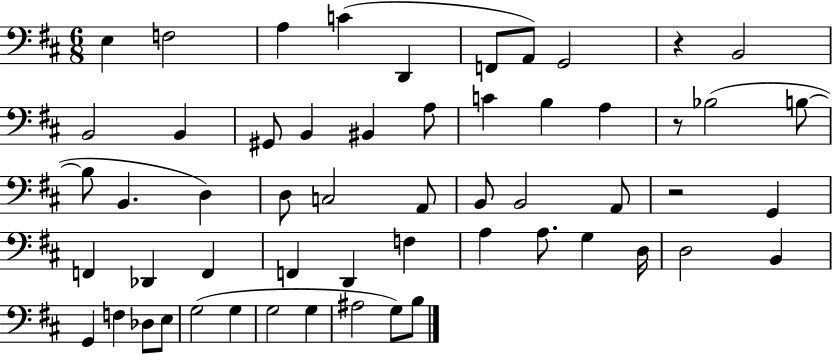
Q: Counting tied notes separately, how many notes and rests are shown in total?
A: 56